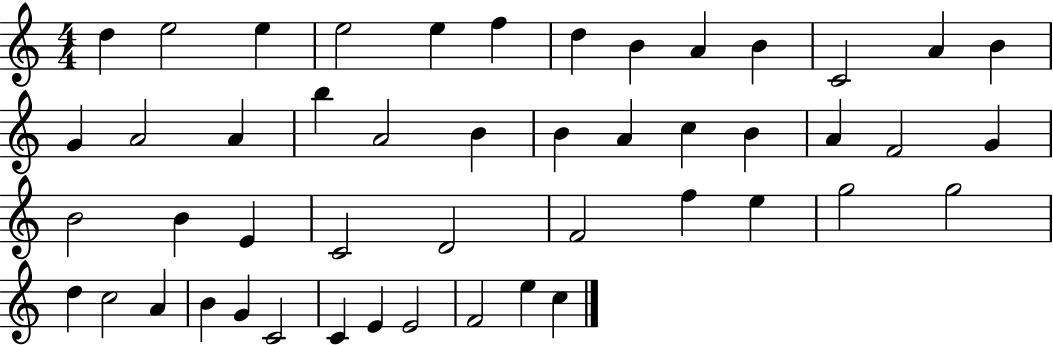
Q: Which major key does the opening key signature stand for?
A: C major